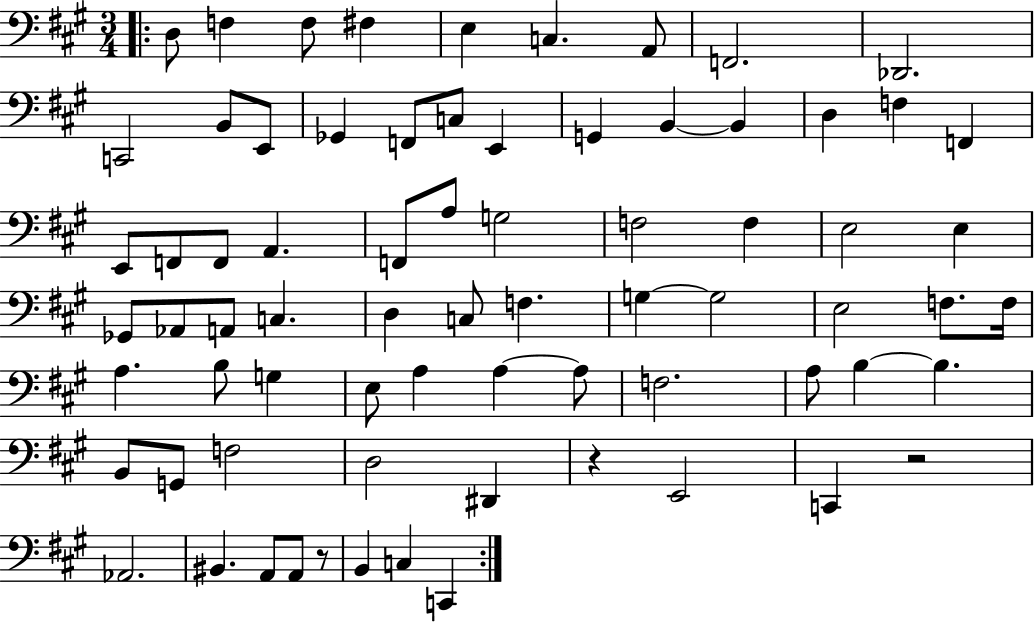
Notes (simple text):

D3/e F3/q F3/e F#3/q E3/q C3/q. A2/e F2/h. Db2/h. C2/h B2/e E2/e Gb2/q F2/e C3/e E2/q G2/q B2/q B2/q D3/q F3/q F2/q E2/e F2/e F2/e A2/q. F2/e A3/e G3/h F3/h F3/q E3/h E3/q Gb2/e Ab2/e A2/e C3/q. D3/q C3/e F3/q. G3/q G3/h E3/h F3/e. F3/s A3/q. B3/e G3/q E3/e A3/q A3/q A3/e F3/h. A3/e B3/q B3/q. B2/e G2/e F3/h D3/h D#2/q R/q E2/h C2/q R/h Ab2/h. B#2/q. A2/e A2/e R/e B2/q C3/q C2/q